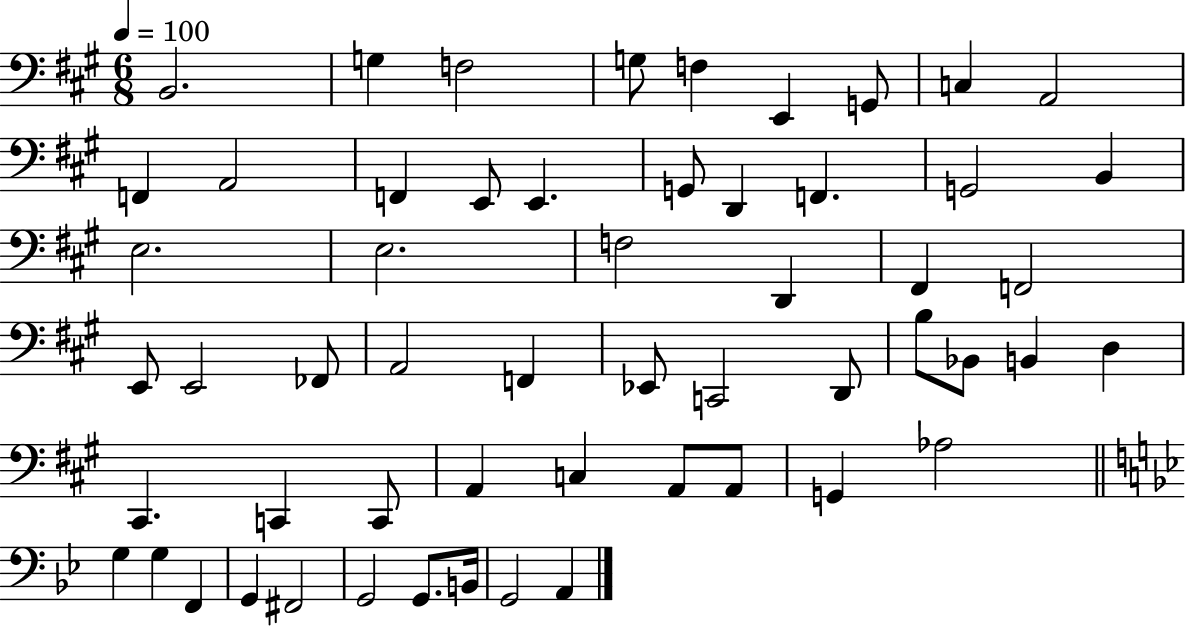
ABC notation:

X:1
T:
M:6/8
L:1/8
Q:1/4=100
K:A clef=bass
B,,6 | =G,2 =F,4 | =G, =F,2 E,,2 =G,, | =C,2 A,,4 |
=F,,2 A,,4 | =F,,2 E,, E,,3 | =G,, D,,2 =F,,3 | =G,,4 B,,2 |
E,6 | E,6 | =F,4 D,,2 | F,,2 =F,,4 |
E,, E,,4 _F,, | A,,4 =F,,2 | _E,, =C,,4 D,, | B, _B,, =B,,2 D,2 |
C,,3 =C,,2 =C,, | A,,2 =C,2 A,, A,, | =G,,2 _A,4 ||
K:Bb clef=bass
G,2 G,2 F,,2 | G,,2 ^F,,4 | G,,4 G,,3/2 =B,,/2 | G,,4 A,,2 |]